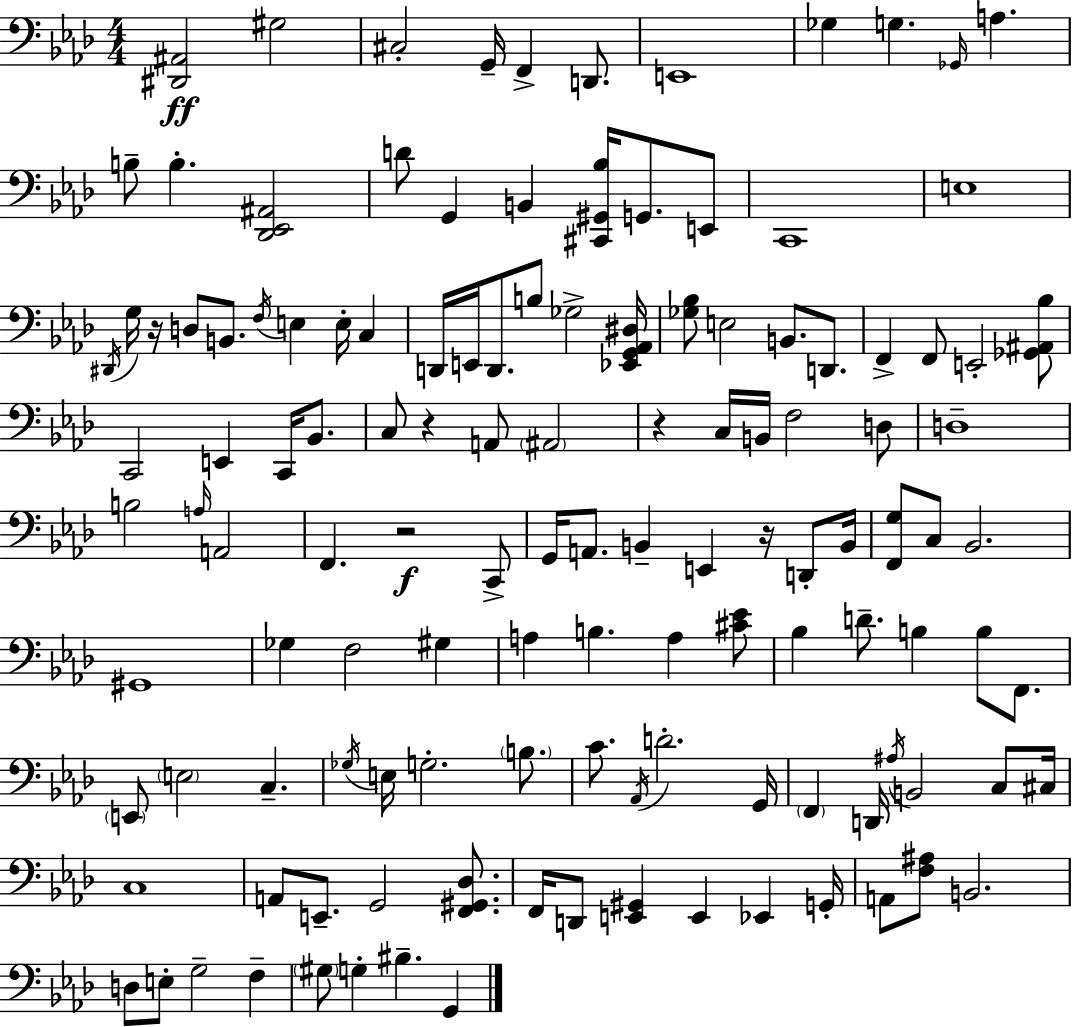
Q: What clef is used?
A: bass